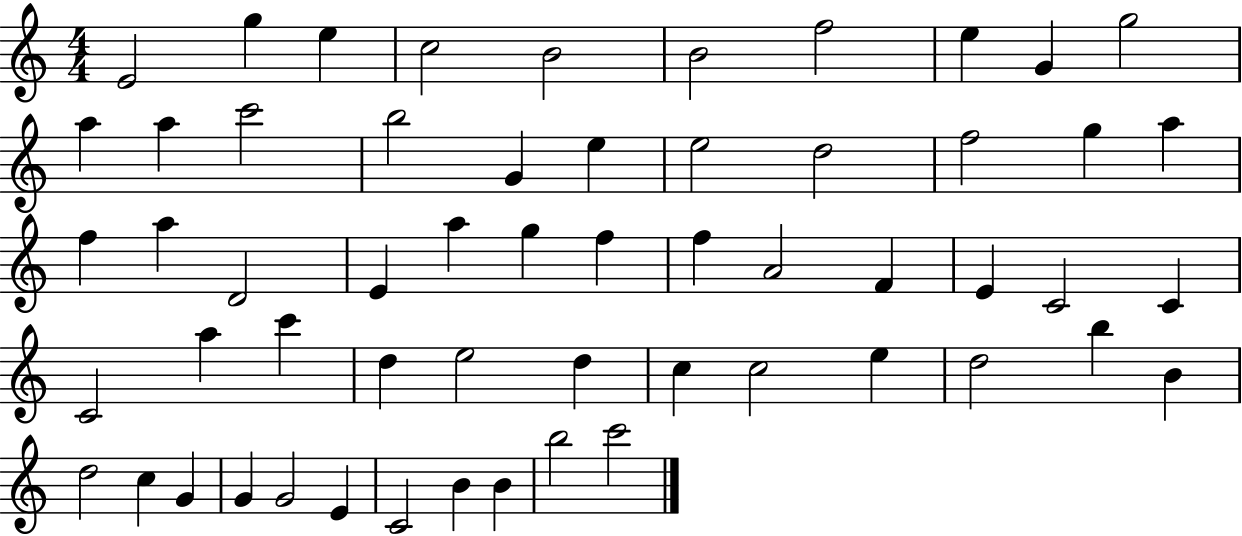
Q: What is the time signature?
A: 4/4